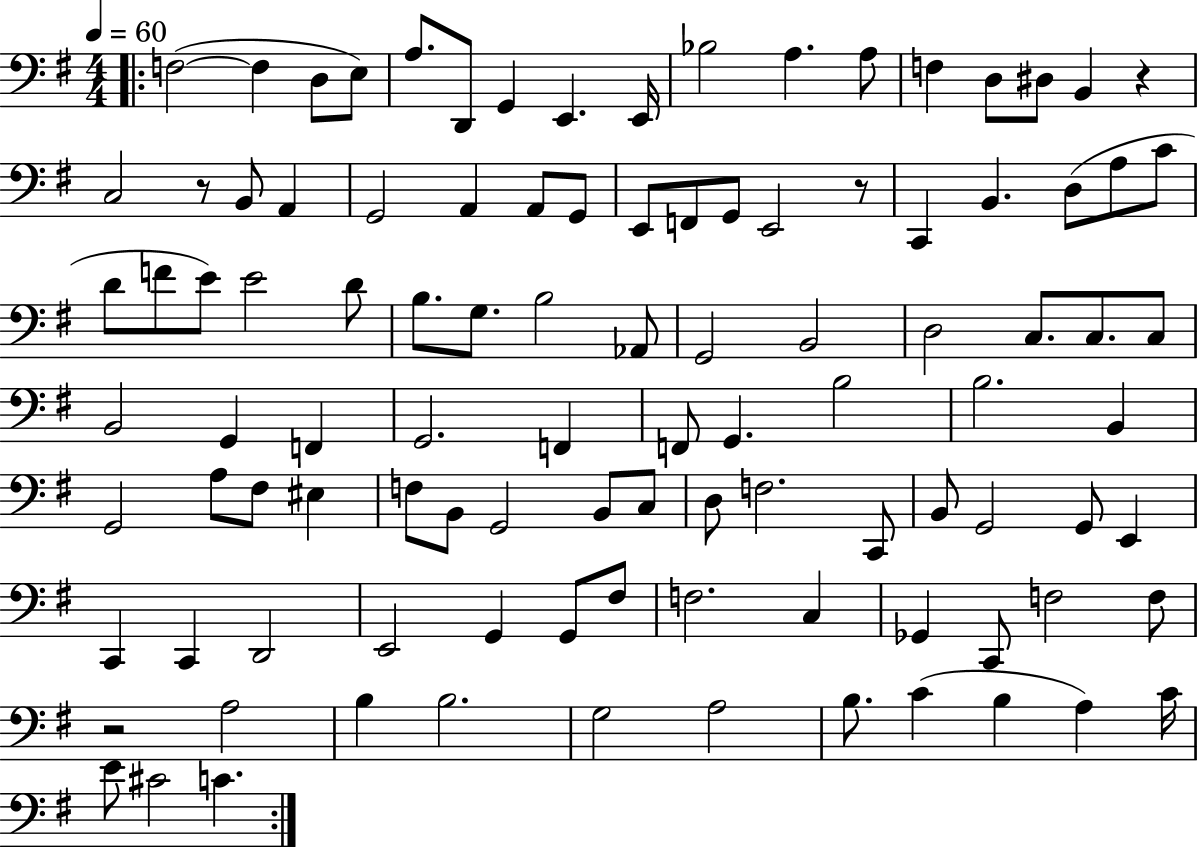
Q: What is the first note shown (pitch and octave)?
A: F3